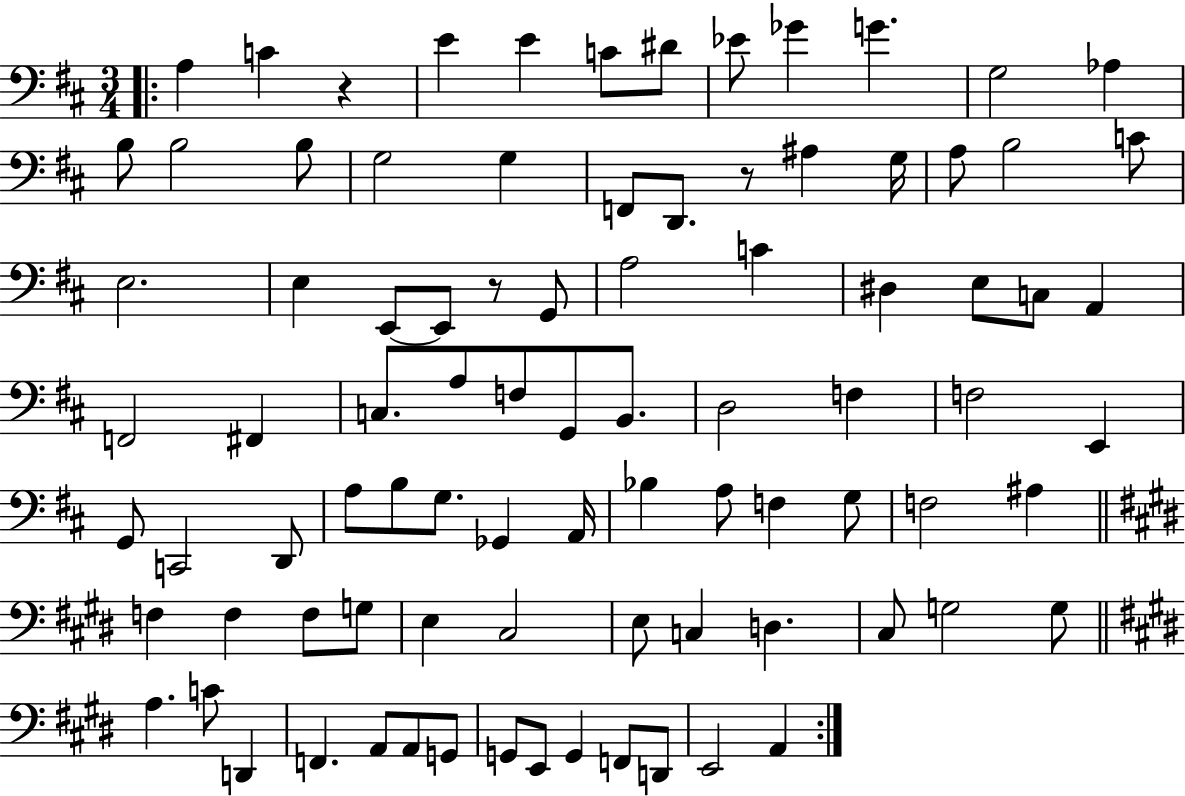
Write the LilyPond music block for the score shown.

{
  \clef bass
  \numericTimeSignature
  \time 3/4
  \key d \major
  \repeat volta 2 { \bar ".|:" a4 c'4 r4 | e'4 e'4 c'8 dis'8 | ees'8 ges'4 g'4. | g2 aes4 | \break b8 b2 b8 | g2 g4 | f,8 d,8. r8 ais4 g16 | a8 b2 c'8 | \break e2. | e4 e,8~ e,8 r8 g,8 | a2 c'4 | dis4 e8 c8 a,4 | \break f,2 fis,4 | c8. a8 f8 g,8 b,8. | d2 f4 | f2 e,4 | \break g,8 c,2 d,8 | a8 b8 g8. ges,4 a,16 | bes4 a8 f4 g8 | f2 ais4 | \break \bar "||" \break \key e \major f4 f4 f8 g8 | e4 cis2 | e8 c4 d4. | cis8 g2 g8 | \break \bar "||" \break \key e \major a4. c'8 d,4 | f,4. a,8 a,8 g,8 | g,8 e,8 g,4 f,8 d,8 | e,2 a,4 | \break }
}